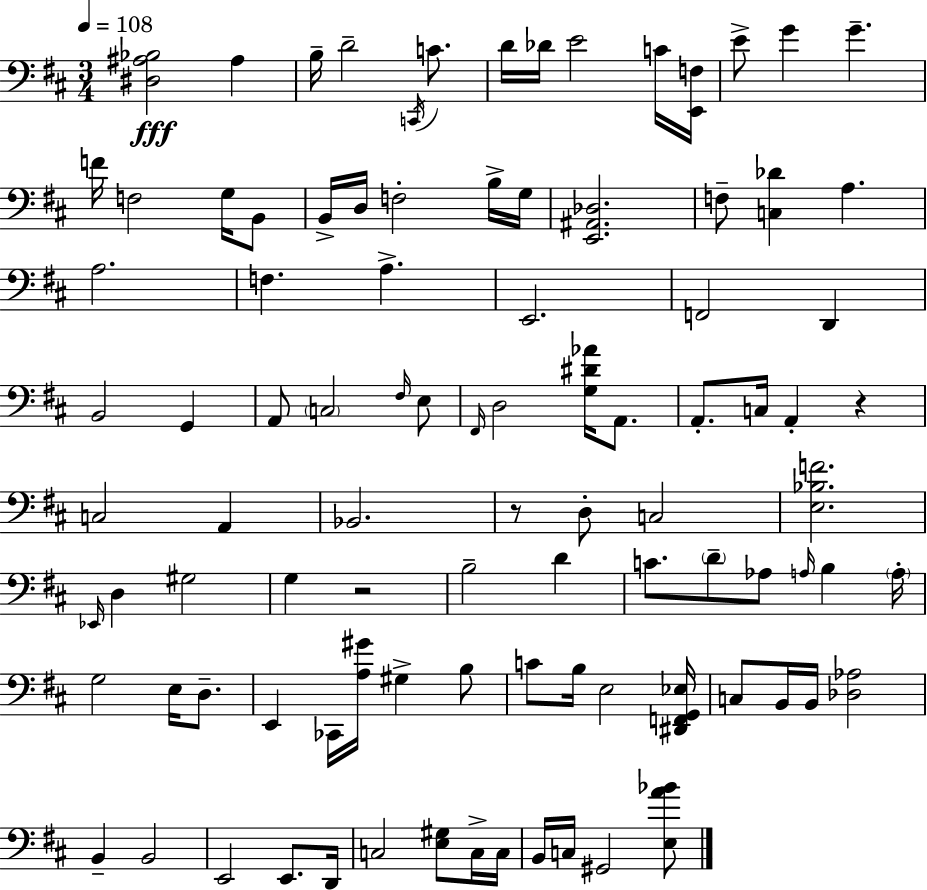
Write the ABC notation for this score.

X:1
T:
M:3/4
L:1/8
Q:1/4=108
K:D clef=bass
!fff![^D,^A,_B,]4 ^A,2 | !tenuto!B,/2 !tenuto!D4 {/=C,,/2} =C3/2 | D/2 _D/2 E4 =C/2 [E,,=F,]/2 | !accent!E G2 !tenuto!G3 |
=F/2 =F,4 G,/2 B,, | !accent!B,,/2 D,/2 .=F,4 !accent!B,/2 G,/2 | [E,,^A,,_D,]6 | !tenuto!=F, [=C,_D]2 A,3 |
A,6 | =F,3 !accent!A,3 | E,,6 | =F,,4 D,,2 |
B,,4 G,,2 | A,, =C,4 {F,/2} E, | {F,,/2} D,4 [G,^D_A]/2 =A,,3/2 | .A,,3/2 =C,/2 .A,,2 z2 |
=C,4 A,,2 | _B,,6 | z .D, =C,4 | [E,_B,=F]6 |
{_E,,/2} D,2 ^G,4 | G,2 z4 | !tenuto!B,4 D2 | =C3/2 !tenuto!D _A, {=A,/2} B,2 .=A,/2 |
G,4 E,/2 !tenuto!D,3/2 | E,,2 _C,,/2 [A,^G]/2 !accent!^G,2 B, | =C B,/2 E,4 [^D,,=F,,G,,_E,]/2 | =C, B,,/2 B,,/2 [_D,_A,]4 |
!tenuto!B,,2 B,,4 | E,,4 E,,3/2 D,,/2 | =C,4 [E,^G,] !accent!=C,/2 =C,/2 | B,,/2 =C,/2 ^G,,4 [E,A_B] |]